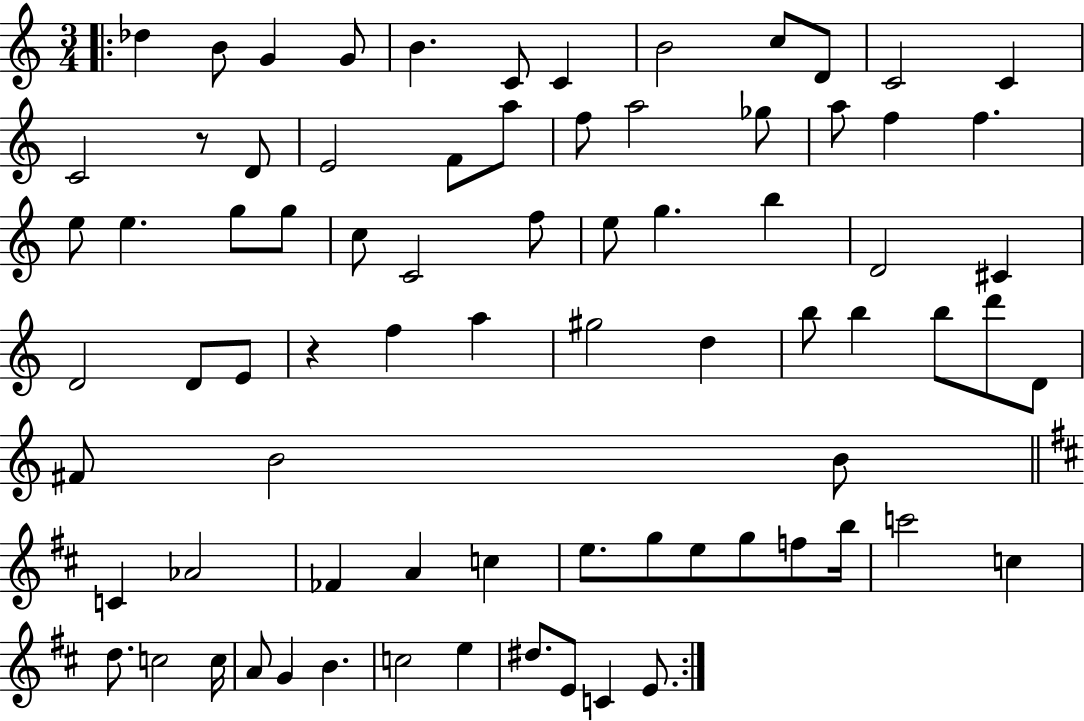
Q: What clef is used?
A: treble